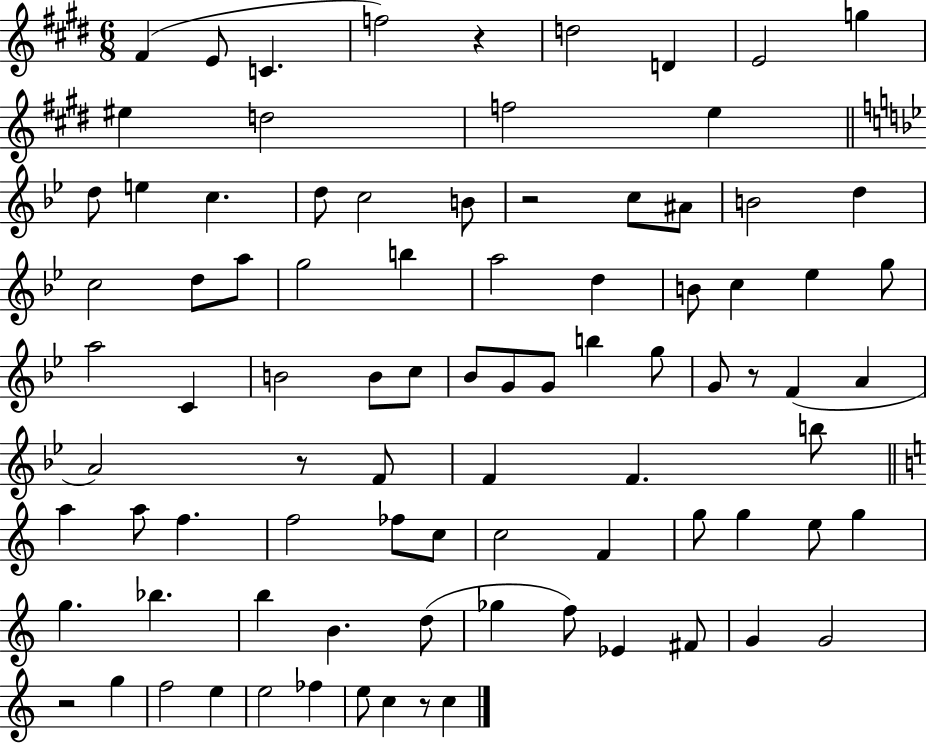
X:1
T:
M:6/8
L:1/8
K:E
(F2 E =C3 | =f4) z2 | =d4 =D2 | E4 =g2 |
^e2 =d4 | =f4 e2 ||
K:Gm
d =e2 c3 | d c4 =B | z4 c ^A | =B4 d2 |
c4 d a | g4 =b2 | a4 d2 | =B c2 e2 g |
a4 C2 | =B4 =B c | B G G =b2 g | G z (F2 A2 |
A4) z F | F2 F3 =b ||
K:C
a2 a f3 | f4 _f c | c4 F2 | g g2 e g2 |
g3 _b3 | b2 B3 (d | _g2 f) _E2 ^F | G2 G4 |
z4 g2 | f4 e2 | e4 _f2 | e c2 z c2 |]